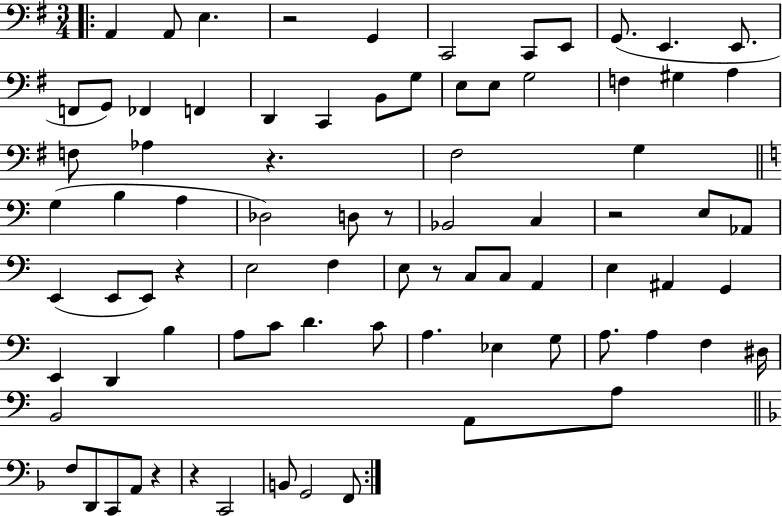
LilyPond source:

{
  \clef bass
  \numericTimeSignature
  \time 3/4
  \key g \major
  \repeat volta 2 { \bar ".|:" a,4 a,8 e4. | r2 g,4 | c,2 c,8 e,8 | g,8.( e,4. e,8. | \break f,8 g,8) fes,4 f,4 | d,4 c,4 b,8 g8 | e8 e8 g2 | f4 gis4 a4 | \break f8 aes4 r4. | fis2 g4 | \bar "||" \break \key c \major g4( b4 a4 | des2) d8 r8 | bes,2 c4 | r2 e8 aes,8 | \break e,4( e,8 e,8) r4 | e2 f4 | e8 r8 c8 c8 a,4 | e4 ais,4 g,4 | \break e,4 d,4 b4 | a8 c'8 d'4. c'8 | a4. ees4 g8 | a8. a4 f4 dis16 | \break b,2 a,8 a8 | \bar "||" \break \key f \major f8 d,8 c,8 a,8 r4 | r4 c,2 | b,8 g,2 f,8 | }
}